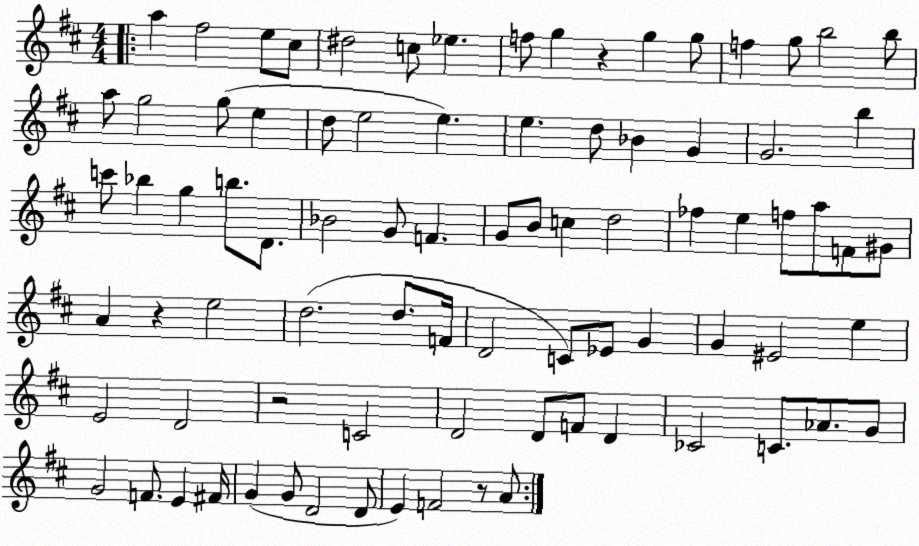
X:1
T:
M:4/4
L:1/8
K:D
|: a2 f4 e c | ^d4 =c _e3 | =f g2 z2 g2 g | =f2 g b4 b |
a g4 (g e2 | d e4 e3) | e3 d _B2 G2 | G6 b2 |
=c' _b2 g2 =b3/2 D3/2 | _B4 G =F3 | G B =c2 d4 | _f2 e2 =f a =F ^G |
A2 z2 e4 | (d6 d3/2 =F/2 | D4 =C) _E G2 | G2 ^E4 =e2 |
E4 D4 | z4 =C4 | D4 D =F D2 | _C4 =C3/2 _A3/2 G |
G4 =F3/2 E2 ^F/2 | (G2 G D4 D | E2) =F4 z A :|